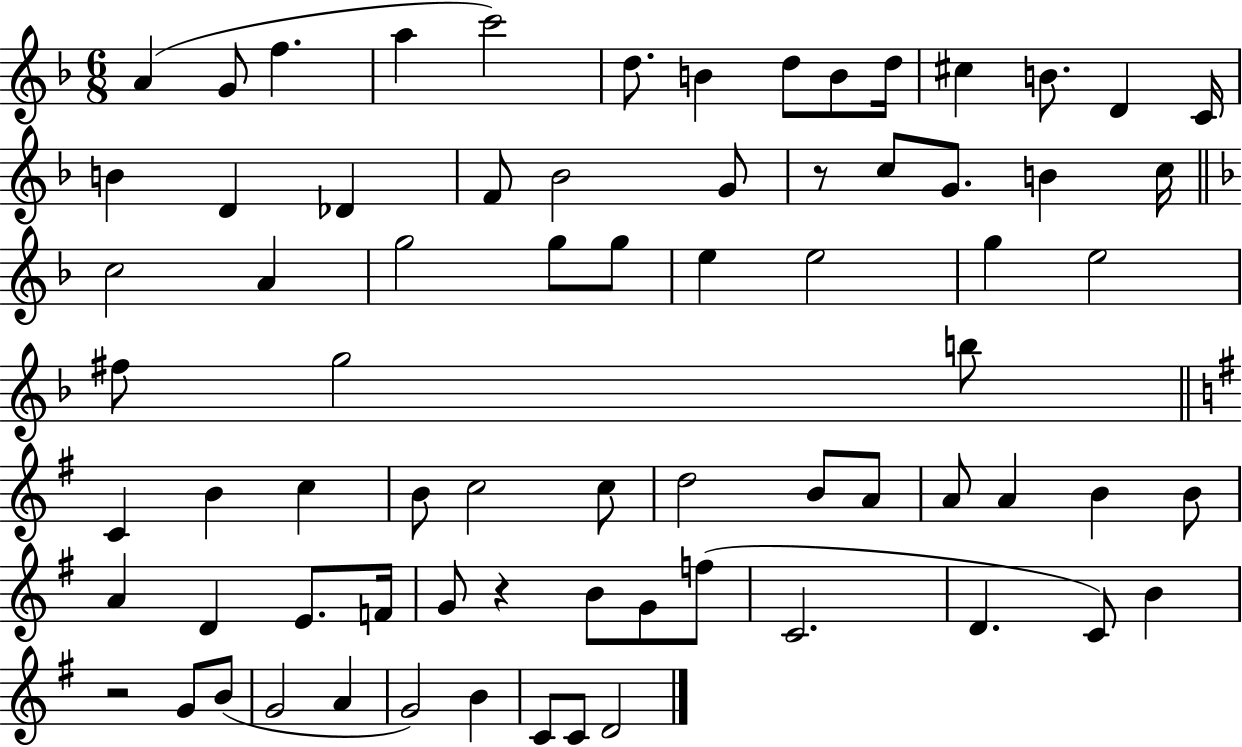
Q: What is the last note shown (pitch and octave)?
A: D4